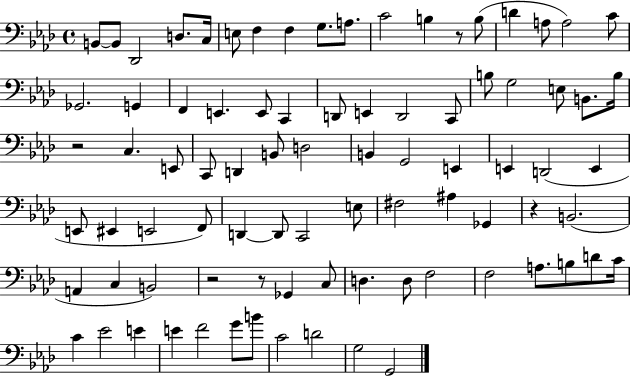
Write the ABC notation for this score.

X:1
T:
M:C
L:1/8
K:Ab clef=bass
=B,,- =B,, D,,4 =D,3/2 C,/2 | =E, F,2 F,2 G,3/2 =A,3/2 | C4 =B,2 z (=B, | =D2 =A, =A,4) C |
_G,,6 =G,,2 | F,,2 =E,,3 =E,, C,,2 | =D,, =E,,2 =D,,4 C,, | =B, G,4 =E, =B,,3/2 =B,/2 |
z4 C,3 =E,, | C,, =D,,2 =B,, =D,4 | =B,,2 G,,4 =E,,2 | =E,,2 (=D,,4 =E,,2 |
=E,, ^E,,2 =E,,4 F,,) | =D,,2- =D,, C,,4 =E, | ^F,4 ^A,2 _G,,2 | z2 (=B,,6 |
=A,,2 C,2 =B,,4) | z4 z _G,,2 C, | =D,3 =D, F,4 | F,4 =A,3/2 =B, =D C/2 |
C2 E4 =E2 | =E2 F4 G =B | C4 =D4 | G,4 G,,4 |]